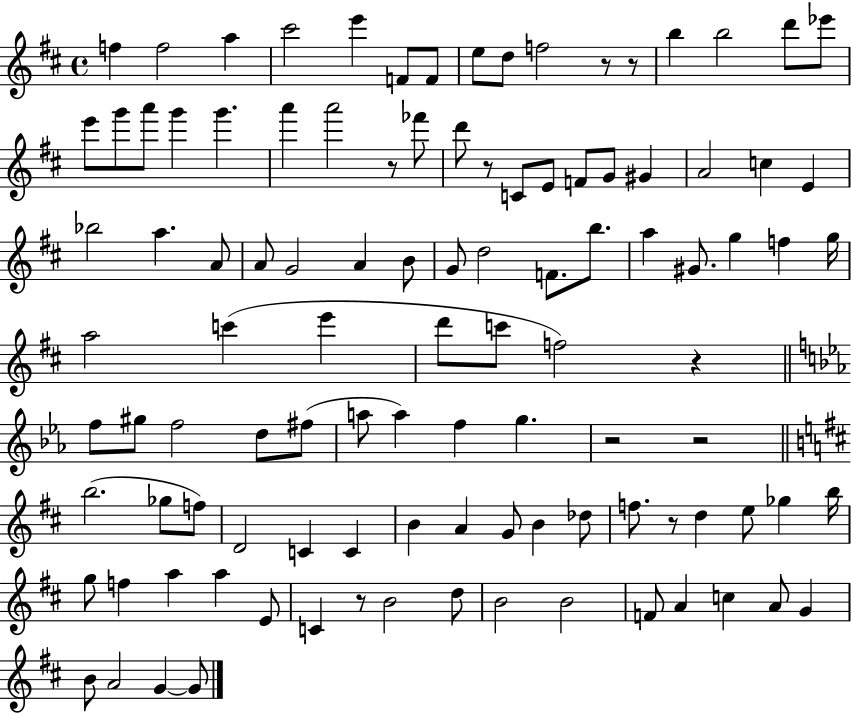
X:1
T:
M:C
L:1/8
K:D
=f2 =f4 a2 | c'4 e'2 =F =F | e d =f4 z z | b2 b4 d' _e' |
e' g' a' g'2 g'3 | a'2 a'4 z _f' | d' z =C E =F G ^G2 | A4 =c2 E2 |
_b4 a3 A | A G4 A2 B | G d4 =F3/2 b3/2 | a2 ^G3/2 =g2 =f2 =g/2 |
a4 (=c'2 e'2 | d' =c' =f4) z2 ||
K:Eb
f ^g f4 d (^f | =a =a2) f2 g3 | z4 z4 ||
K:Bm
(b6 _g =f) | D4 =C2 =C2 | B2 A2 G B2 _d | =f3/2 z d2 e _g2 b/2 |
g =f2 a2 a2 E | =C2 z B4 d | B4 B4 | =F A2 =c2 A G2 |
B A4 G2- G |]